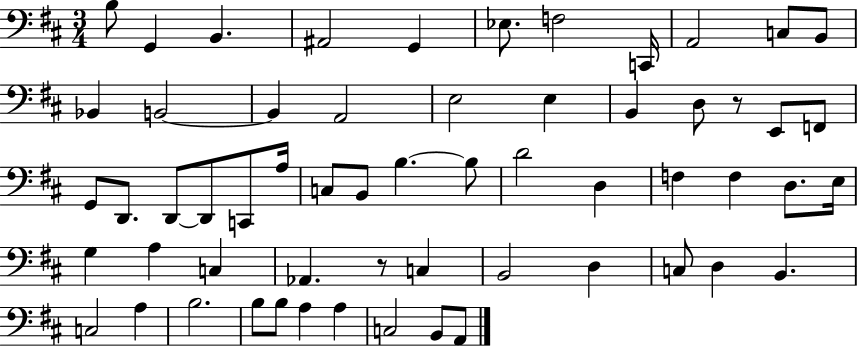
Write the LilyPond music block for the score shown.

{
  \clef bass
  \numericTimeSignature
  \time 3/4
  \key d \major
  b8 g,4 b,4. | ais,2 g,4 | ees8. f2 c,16 | a,2 c8 b,8 | \break bes,4 b,2~ | b,4 a,2 | e2 e4 | b,4 d8 r8 e,8 f,8 | \break g,8 d,8. d,8~ d,8 c,8 a16 | c8 b,8 b4.~ b8 | d'2 d4 | f4 f4 d8. e16 | \break g4 a4 c4 | aes,4. r8 c4 | b,2 d4 | c8 d4 b,4. | \break c2 a4 | b2. | b8 b8 a4 a4 | c2 b,8 a,8 | \break \bar "|."
}